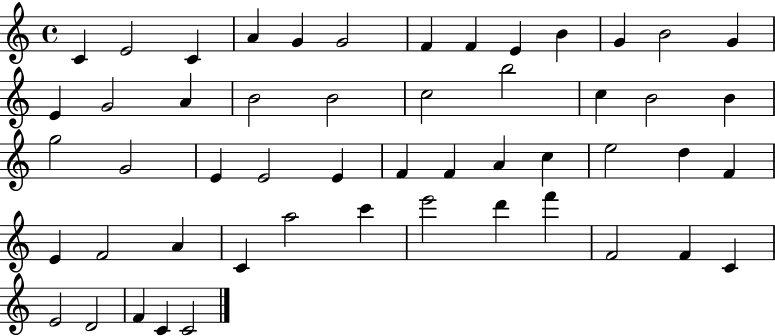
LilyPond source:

{
  \clef treble
  \time 4/4
  \defaultTimeSignature
  \key c \major
  c'4 e'2 c'4 | a'4 g'4 g'2 | f'4 f'4 e'4 b'4 | g'4 b'2 g'4 | \break e'4 g'2 a'4 | b'2 b'2 | c''2 b''2 | c''4 b'2 b'4 | \break g''2 g'2 | e'4 e'2 e'4 | f'4 f'4 a'4 c''4 | e''2 d''4 f'4 | \break e'4 f'2 a'4 | c'4 a''2 c'''4 | e'''2 d'''4 f'''4 | f'2 f'4 c'4 | \break e'2 d'2 | f'4 c'4 c'2 | \bar "|."
}